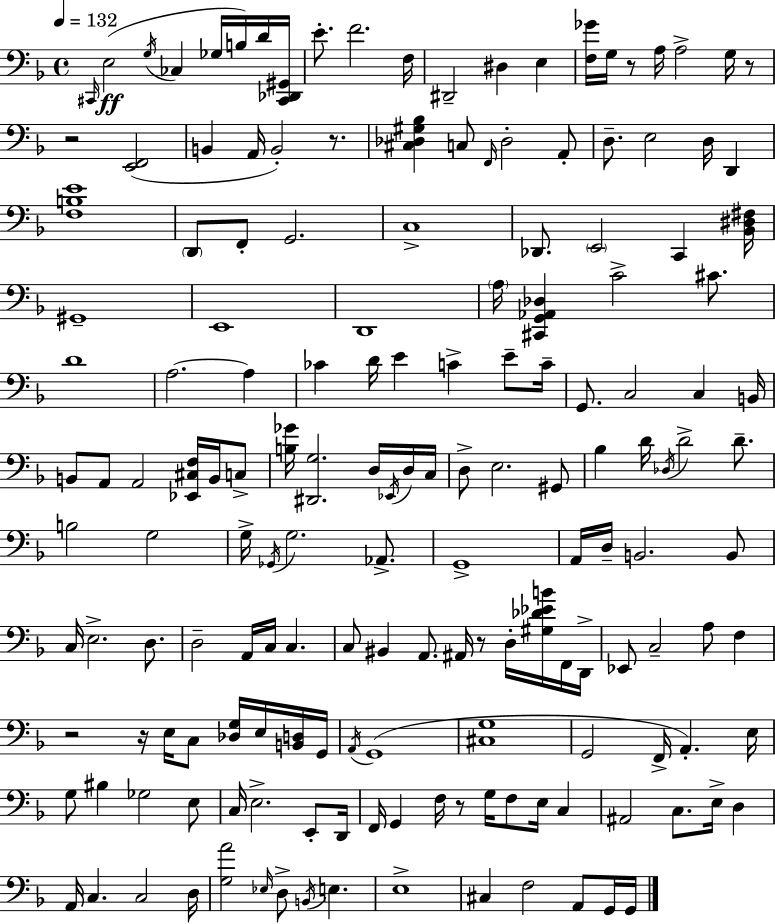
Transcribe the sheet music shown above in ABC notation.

X:1
T:
M:C
L:1/8
Q:1/4=132
K:Dm clef=bass
{^C,,/2} (!ff!E,4 {/G,/2} _C,2 _G,/2 =B,/2) D/2 [^C,,_D,,^G,,]/2 | .E3/2 F6 F,/2 | !tenuto!^D,,4 ^D,2 E,2 | [F,_G]/2 =G,/2 z A,/2 !accent!A,4 =G,/2 z |
z4 ([E,,F,,]4 | =B,,2 A,,/2 .=B,,4) z3/2 | [^C,_D,^G,B,]2 =C, {F,,/2} ._D,4 .A,, | !tenuto!D,3/2 E,4 D,/2 D,,2 |
[F,=B,E]8 | D,, .F,, G,,6 | !accent!C,8 | _D,,3/2 E,,4 C,,2 [B,,^D,^F,]/2 |
!tenuto!^G,,8 | E,,8 | D,,8 | A,/2 [^C,,G,,_A,,_D,]2 !accent!=C4 ^C3/2 |
D8 | A,6- A,2 | _C2 D/2 E2 !accent!=C2 !tenuto!E !tenuto!=C/2 | G,,3/2 C,4 C,2 =B,,/2 |
=B,, A,, A,,4 [_E,,^C,F,]/2 =B,,/2 !accent!=C, | [=B,_G]/2 [^D,,=G,]6 =D,/2 {/_E,,/2} =D,/2 C,/2 | !accent!D, E,6 ^G,, | B,2 D/2 {/_D,/2} !accent!=D4 !tenuto!=D3/2 |
=B,4 G,4 | !accent!G,/2 {/_G,,/2} =G,6 !accent!_A,,3/2 | !accent!G,,8 | A,,/2 !tenuto!D,/2 =B,,6 =B,, |
C,/2 !accent!E,6 D,3/2 | !tenuto!D,4 A,,/2 C,/2 C,3 | C, ^B,,2 A,,3/2 ^A,,/2 z .D,/2 [^G,_D_E=B]/2 F,,/2 !accent!=D,,/2 | _E,, !tenuto!C,4 A, F,2 |
z4 z/2 E,/2 C, [_D,G,]/2 E,/2 [=B,,=D,]/2 G,,/2 | {/A,,/2} (G,,8 | [^C,G,]8 | G,,4 !accent!F,,/2 .A,,3) E,/2 |
G, ^B,2 _G,4 E, | C,/2 !accent!E,6 .E,, D,,/2 | F,,/2 G,,2 F,/2 z G,/2 F, E,/2 C,2 | ^A,,4 C,3/2 !accent!E,/2 D,2 |
A,,/2 C,3 C,4 D,/2 | [G,A]4 {_E,/2} !accent!D, {/=B,,/2} =E,3 | !accent!E,8 | ^C,2 F,4 A,, G,,/2 G,,/2 |]